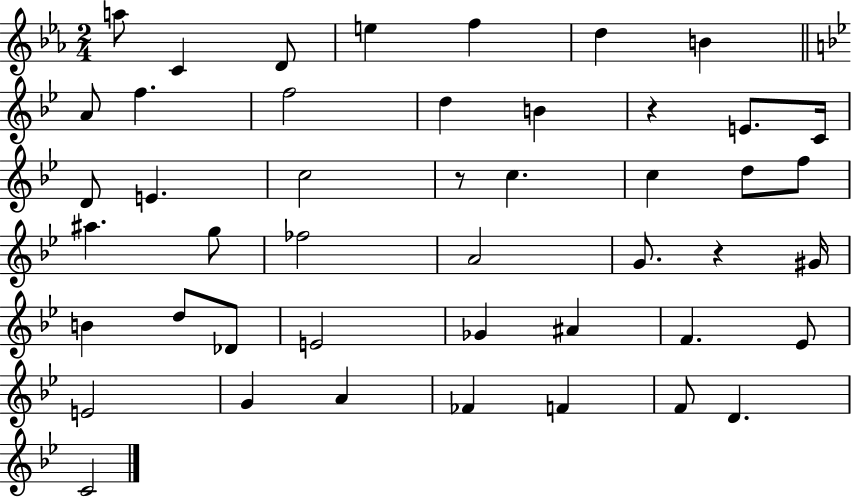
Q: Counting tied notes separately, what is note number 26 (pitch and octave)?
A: G4